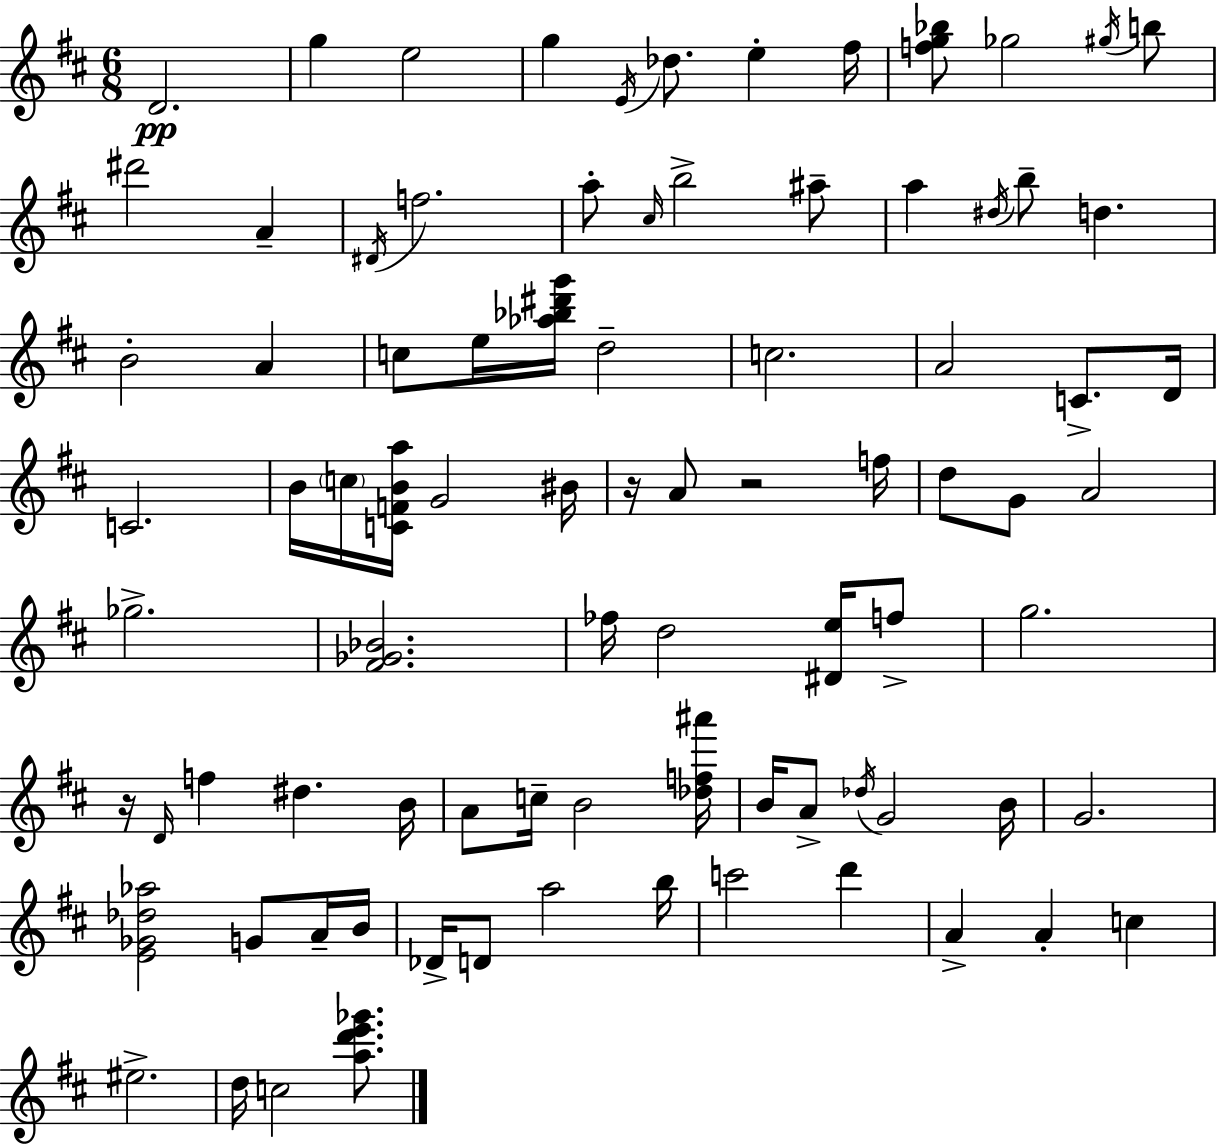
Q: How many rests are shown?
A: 3